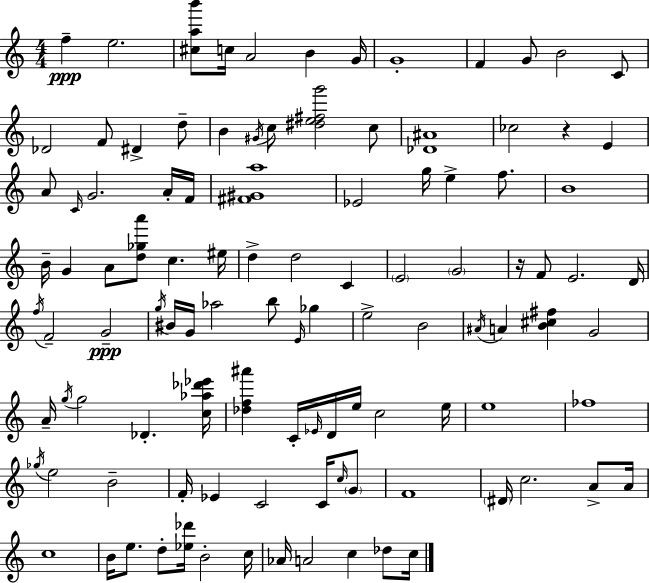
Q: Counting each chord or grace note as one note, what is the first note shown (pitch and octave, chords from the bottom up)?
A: F5